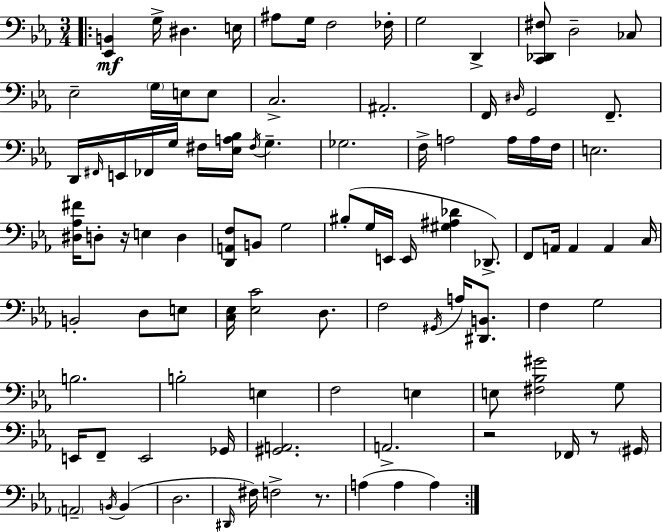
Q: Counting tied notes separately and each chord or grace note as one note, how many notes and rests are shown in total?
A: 99